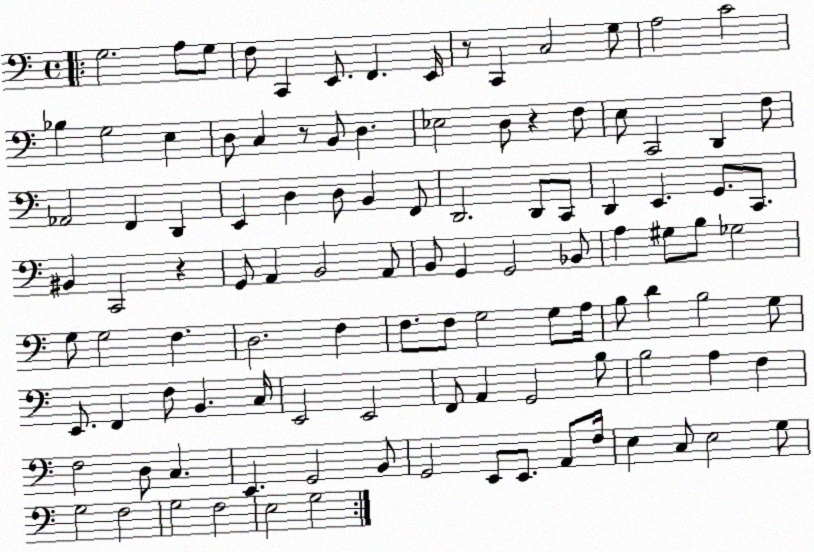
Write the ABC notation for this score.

X:1
T:
M:C
L:1/8
K:C clef=bass
|: G,6 A, G, | F, C,,2 E,,3/2 F,,3 E,,/2 | z C,,2 C,4 G, | A,4 C4 |
_B,2 G,4 E,2 | D, C,2 z B,, D,3 | _E,4 D, z2 F, | E, C,,4 D,,2 F, |
_A,,4 F,,2 D,,2 | E,,2 D,2 D, B,,2 F,, | D,,6 D,, C,, | D,,2 E,,3 G,,3/2 C,,3/2 |
^B,,2 C,,4 z2 | G,, A,,2 B,,4 A,, | B,, G,,2 G,,4 _B,, | A,2 ^G, B, _G,4 |
G, G,4 F,3 | D,6 F,2 | F,3/2 F, G,4 G, A,/2 | B, D2 B,4 G, |
E,,3/2 F,,2 F, B,,3 C,/2 | E,,4 E,,4 | F,, A,,2 G,,4 B, | B,4 A,2 F,2 |
F,4 D, C,3 | E,,3 G,,4 B,, | G,,4 E,, E,,3/2 A,, F,/2 | E,2 C, E,4 G, |
G,4 F,4 | G,4 F,4 | E,4 G,4 :|